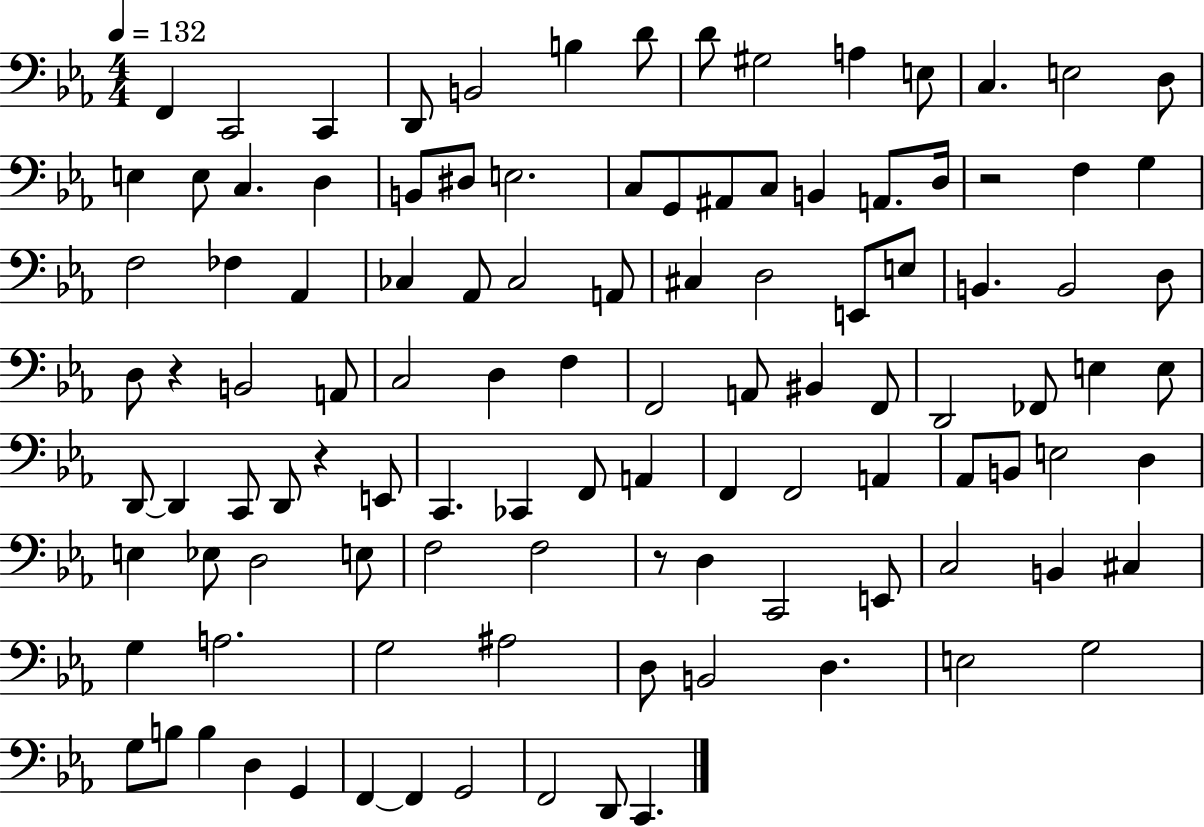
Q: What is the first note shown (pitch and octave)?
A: F2